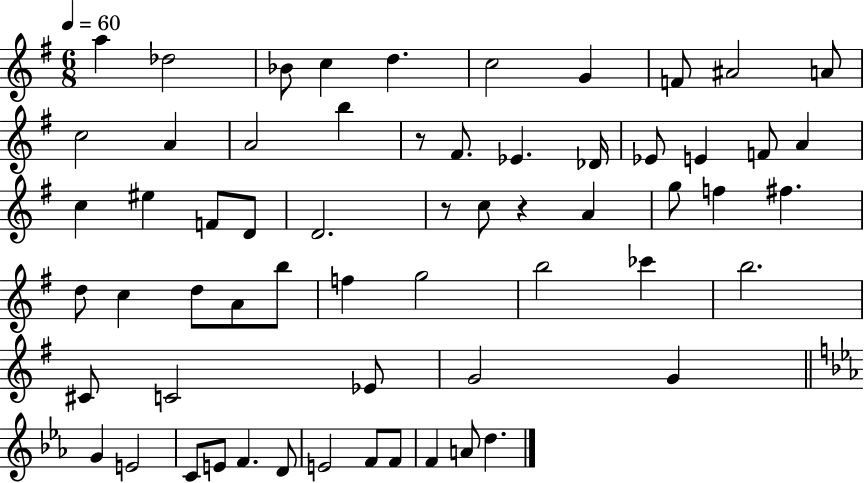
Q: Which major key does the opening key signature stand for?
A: G major